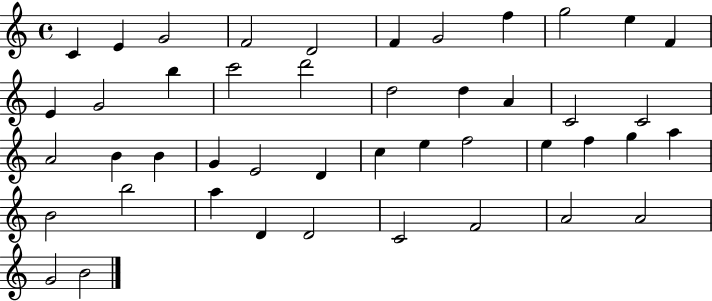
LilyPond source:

{
  \clef treble
  \time 4/4
  \defaultTimeSignature
  \key c \major
  c'4 e'4 g'2 | f'2 d'2 | f'4 g'2 f''4 | g''2 e''4 f'4 | \break e'4 g'2 b''4 | c'''2 d'''2 | d''2 d''4 a'4 | c'2 c'2 | \break a'2 b'4 b'4 | g'4 e'2 d'4 | c''4 e''4 f''2 | e''4 f''4 g''4 a''4 | \break b'2 b''2 | a''4 d'4 d'2 | c'2 f'2 | a'2 a'2 | \break g'2 b'2 | \bar "|."
}